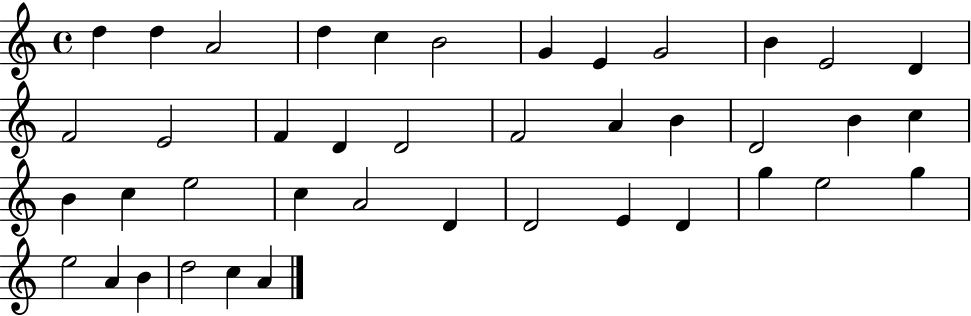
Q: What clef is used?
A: treble